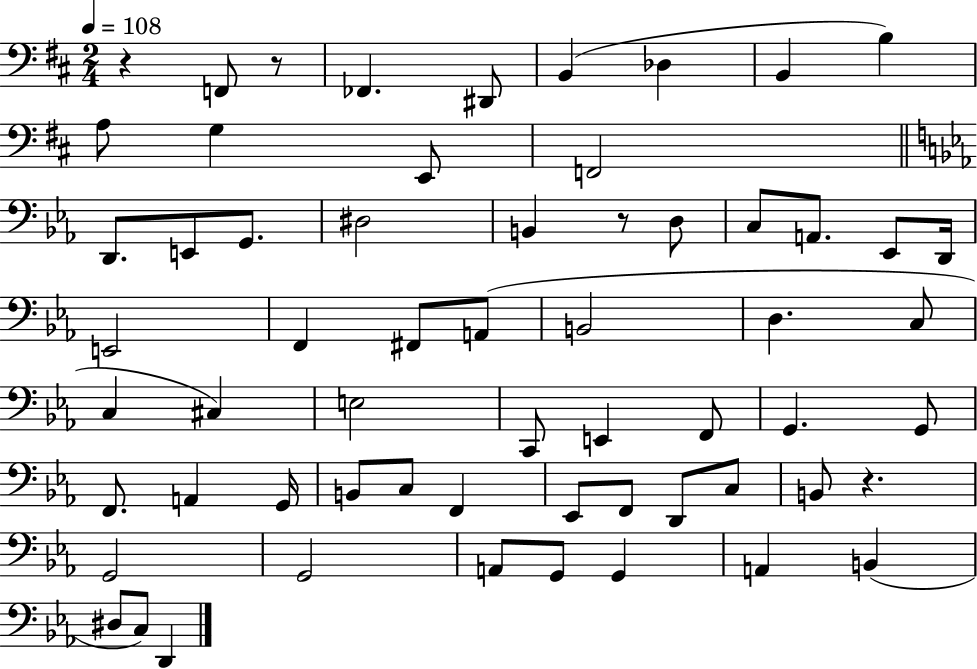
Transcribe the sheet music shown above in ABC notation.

X:1
T:
M:2/4
L:1/8
Q:1/4=108
K:D clef=bass
z2 =F,, z | _F,,3 ^D,, | (B,,2 _D,2 | B,,2 B,2) |
A, G,2 E,, | =F,,4 ||
K:Cm clef=bass
D,,3/2 =E,, G,,3/2 | ^D,4 | =B,,2 z D, | C, =A,,3/2 E,, D,,/2 |
=E,,4 | F,,2 ^F,, (=A,, | =B,,4 | D,3 C, |
C,2 ^C,2) | =E,4 | C,, =E,,2 F,, | G,,3 G,, |
F,,3/2 =A,,2 G,,/2 | =B,, C, F,,2 | E,, F,, D,, C, | =B,, z3 |
G,,4 | G,,4 | =A,, G,, G,,2 | =A,,2 (=B,,2 |
^D, C,) =D,,2 |]